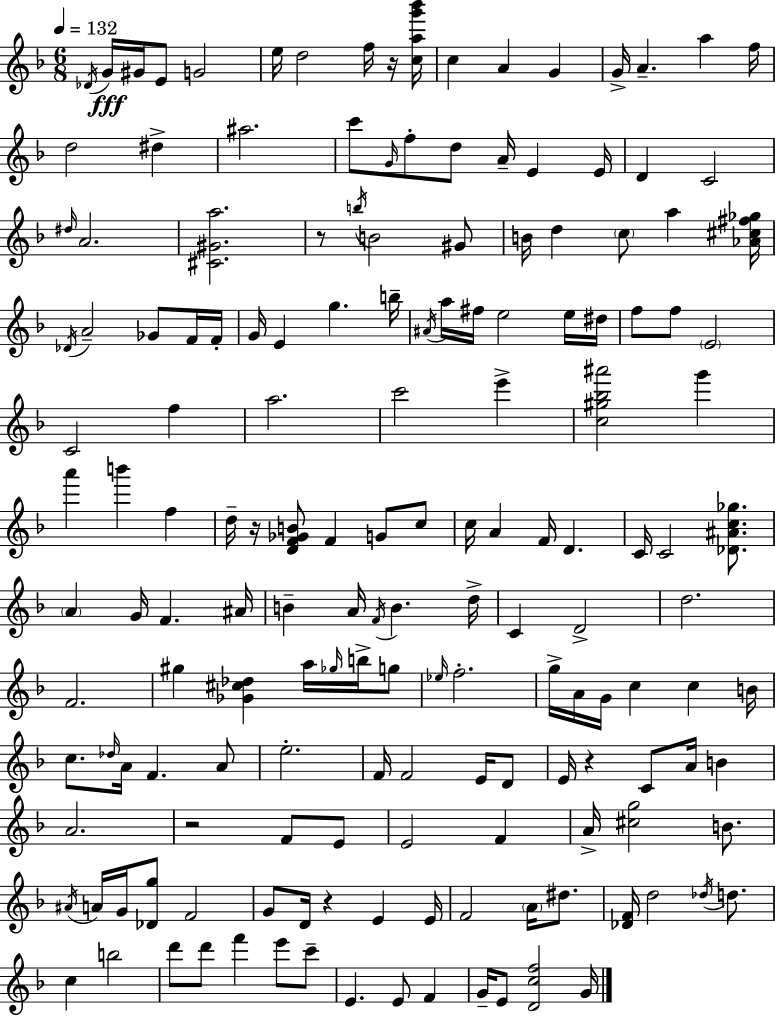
{
  \clef treble
  \numericTimeSignature
  \time 6/8
  \key f \major
  \tempo 4 = 132
  \acciaccatura { des'16 }\fff g'16 gis'16 e'8 g'2 | e''16 d''2 f''16 r16 <c'' a'' g''' bes'''>16 | c''4 a'4 g'4 | g'16-> a'4.-- a''4 f''16 | \break d''2 dis''4-> | ais''2. | c'''8 \grace { g'16 } f''8-. d''8 a'16-- e'4 e'16 | d'4 c'2 | \break \grace { dis''16 } a'2. | <cis' gis' a''>2. | r8 \acciaccatura { b''16 } b'2 gis'8 | b'16 d''4 \parenthesize c''8 a''4 <aes' cis'' fis'' ges''>16 | \break \acciaccatura { des'16 } a'2-- ges'8 f'16 f'16-. | g'16 e'4 g''4. b''16-- | \acciaccatura { ais'16 } a''16 fis''16 e''2 e''16 dis''16 | f''8 f''8 \parenthesize e'2 | \break c'2 f''4 | a''2. | c'''2 e'''4-> | <c'' gis'' bes'' ais'''>2 g'''4 | \break a'''4 b'''4 f''4 | d''16-- r16 <d' f' ges' b'>8 f'4 g'8 c''8 | c''16 a'4 f'16 d'4. | c'16 c'2 <des' ais' c'' ges''>8. | \break \parenthesize a'4 g'16 f'4. ais'16 | b'4-- a'16 \acciaccatura { f'16 } b'4. d''16-> | c'4 d'2-> | d''2. | \break f'2. | gis''4 <ges' cis'' des''>4 a''16 \grace { ges''16 } b''16-> g''8 | \grace { ees''16 } f''2.-. | g''16-> a'16 g'16 c''4 c''4 b'16 | \break c''8. \grace { des''16 } a'16 f'4. a'8 | e''2.-. | f'16 f'2 e'16 d'8 | e'16 r4 c'8 a'16 b'4 | \break a'2. | r2 f'8 e'8 | e'2 f'4 | a'16-> <cis'' g''>2 b'8. | \break \acciaccatura { ais'16 } a'16 g'16 <des' g''>8 f'2 | g'8 d'16 r4 e'4 e'16 | f'2 \parenthesize a'16 dis''8. | <des' f'>16 d''2 \acciaccatura { des''16 } d''8. | \break c''4 b''2 | d'''8 d'''8 f'''4 e'''8 c'''8-- | e'4. e'8 f'4 | g'16-- e'8 <d' c'' f''>2 g'16 | \break \bar "|."
}